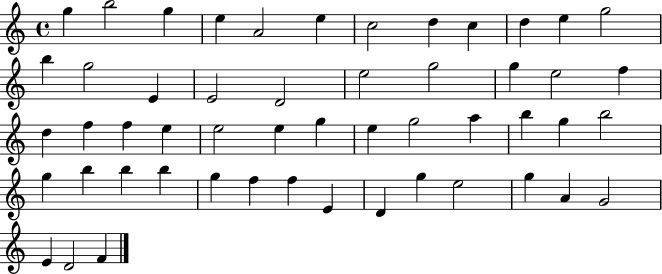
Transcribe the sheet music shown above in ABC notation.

X:1
T:
M:C
L:1/8
K:C
g2 b4 g2 | e2 A4 e2 | c4 d2 c2 | d2 e2 g4 |
b2 g4 E2 | E4 D4 | e4 g4 | g2 e4 f2 |
d2 f2 f2 e2 | e4 e2 g2 | e2 g4 a2 | b2 g2 b4 |
g2 b2 b2 b2 | g2 f2 f2 E2 | D2 g2 e4 | g2 A2 G4 |
E2 D4 F2 |]